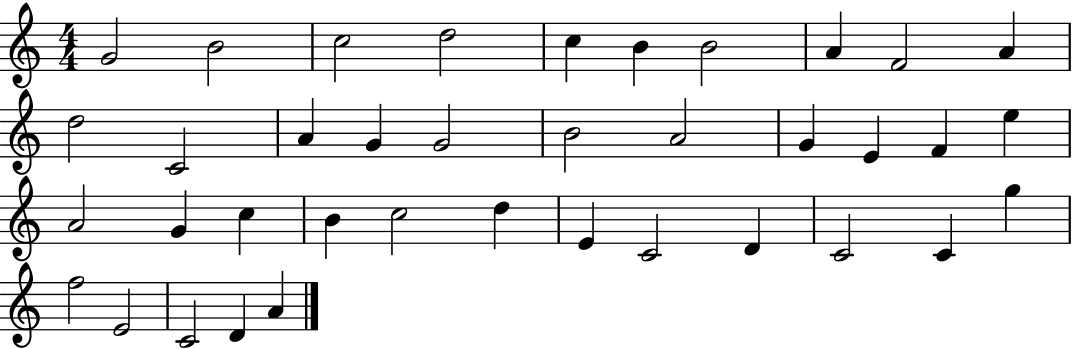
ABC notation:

X:1
T:
M:4/4
L:1/8
K:C
G4 B4 | c4 d4 | c2 B2 B4 | A2 F4 A2 |
d4 C4 | A2 G2 G4 | B4 A4 | G2 E2 F2 e2 |
A4 G2 c2 | B2 c4 d2 | E2 C4 D2 | C4 C2 g2 |
f4 E4 | C4 D2 A2 |]